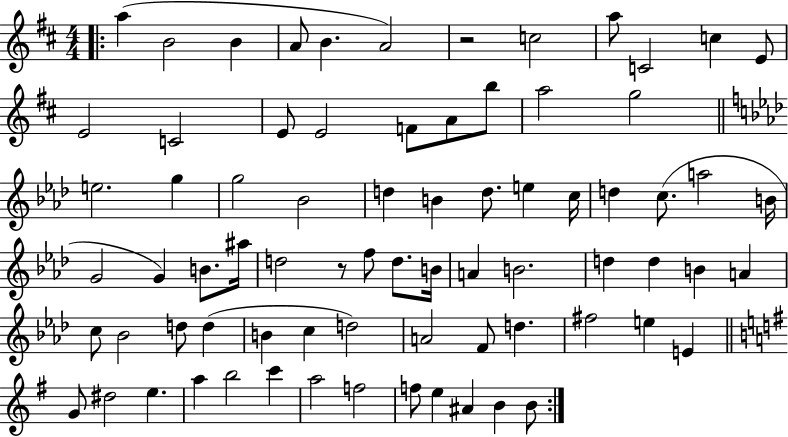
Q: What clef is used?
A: treble